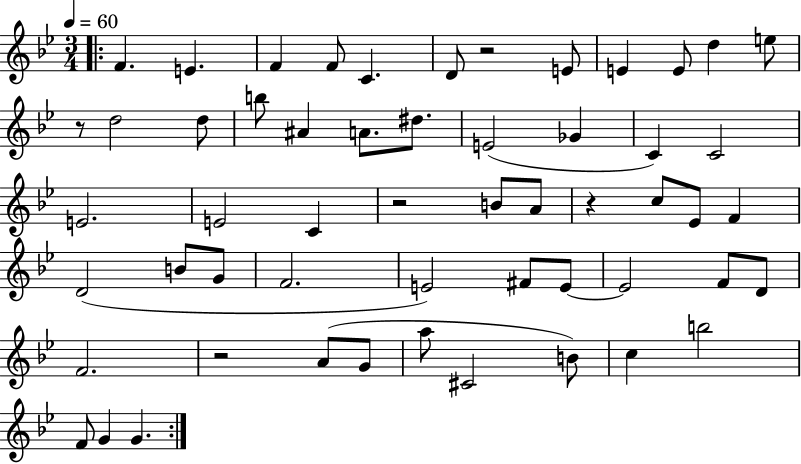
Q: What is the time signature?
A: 3/4